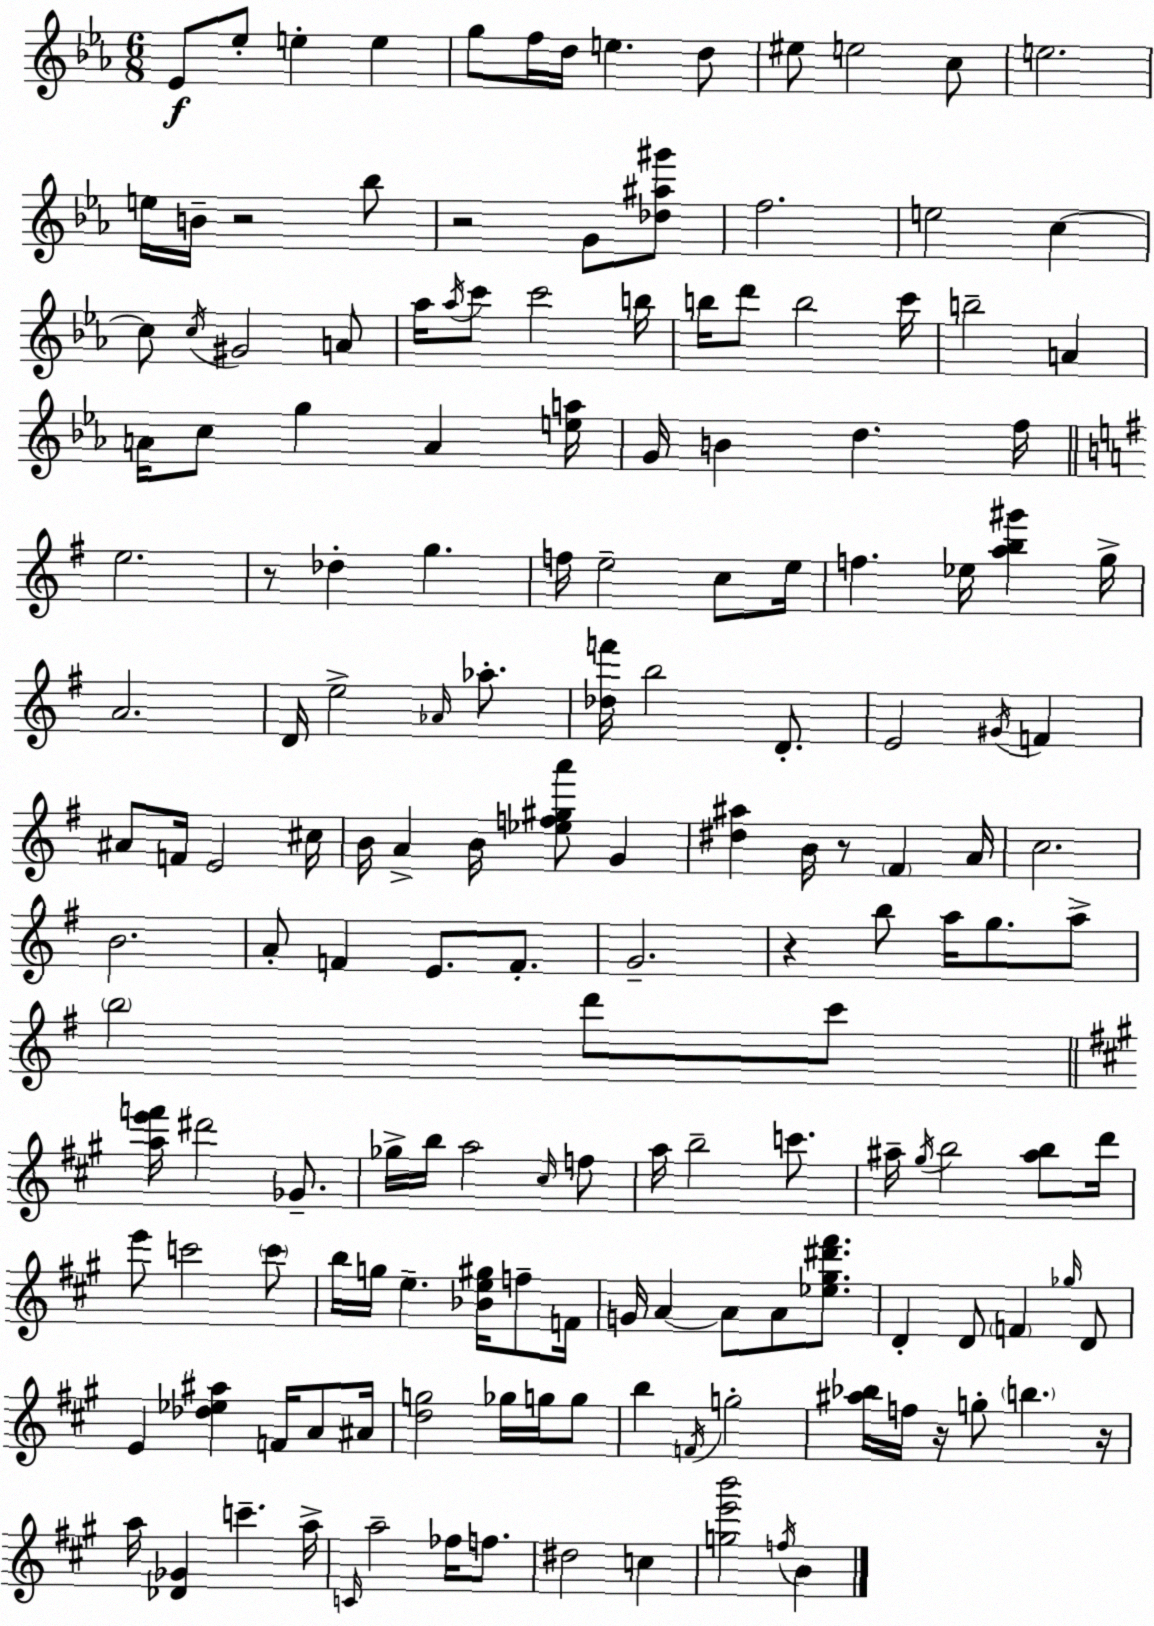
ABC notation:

X:1
T:
M:6/8
L:1/8
K:Eb
!f!E .e .=e2 =e2 | g f/2 d/2 =e3 d | ^e =e4 c | =e6 |
=e/2 !tenuto!=B/2 z4 _b | z4 G [_d^a^g'] | f6 | =e4 c2- |
c {/c/2} ^G4 =A | a/2 {/a/2} c' c'4 =b/2 | =b/2 d' =b4 c'/2 | !tenuto!=b4 =A2 |
=A/2 c g2 =A2 [=e=a]/2 | G/2 =B2 d3 f/2 ||
K:G
e6 | z ._d2 g3 | =f/2 !tenuto!e4 c e/2 | =f3 _e/2 [ab^g']2 !accent!=g/2 |
A6 | D/2 !accent!e4 {_A/2} ._a3/2 | [_d=f']/2 b4 .=D3/2 | E4 {/^G/2} =F2 |
^A =F/2 E4 ^c/2 | B/2 !accent!A2 B/2 [_e=f^ga'] =G2 | [^d^a]2 B/2 z F2 =A/2 | c6 |
B6 | .A =F2 E3/2 .=F3/2 | !tenuto!G6 | z2 b a/2 g3/2 !accent!a |
b4 d' c' ||
K:A
[ae'=f']/2 ^d'4 !tenuto!_G3/2 | !accent!_g/2 b/2 a4 {c/2} =f | a/2 !tenuto!b4 =c'3/2 | !tenuto!^a/2 {/g/2} b4 [^ab] d'/2 |
e' =c'4 =c' | b/2 =g/2 !tenuto!e3 [_Be^g]/2 !tenuto!=f =F/2 | =G/2 A2- A A [_e^g^d'f']3/2 | .D2 D =F2 {_g/2} D |
E2 [_d_e^a]2 =F/2 =A ^A/2 | [d=g]4 _g/2 =g/2 =g | b2 {/=F/2} .=g4 | [^a_b]/2 =f/2 z/2 .=g =b3 z/2 |
a/2 [_D_G]2 !tenuto!=c'3 !accent!a/2 | {=C/2} !tenuto!a4 _f/2 =f3/2 | ^d4 =c2 | [=ge'b']4 {/=f/2} B2 |]